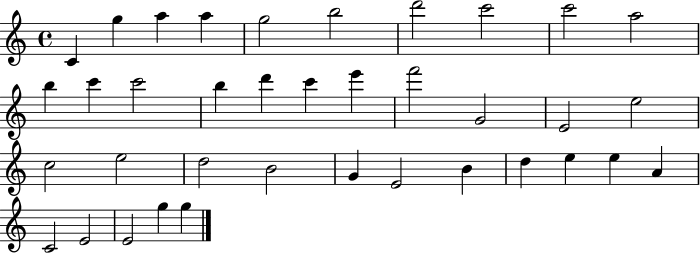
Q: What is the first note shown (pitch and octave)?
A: C4